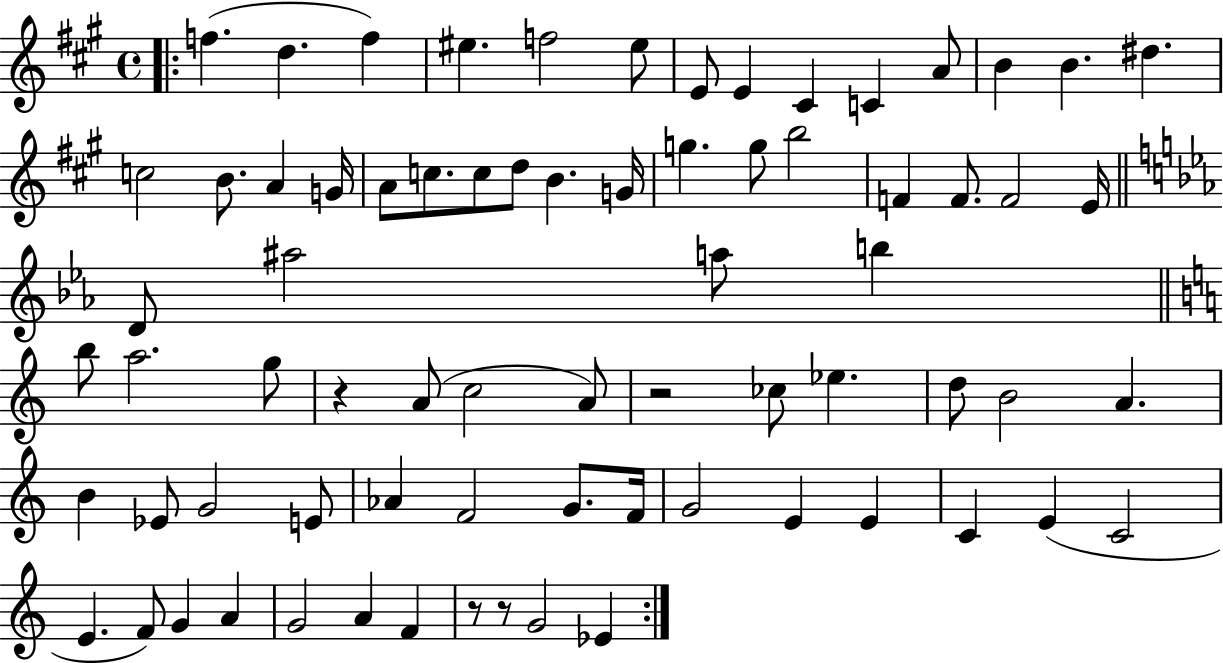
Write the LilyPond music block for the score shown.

{
  \clef treble
  \time 4/4
  \defaultTimeSignature
  \key a \major
  \repeat volta 2 { \bar ".|:" f''4.( d''4. f''4) | eis''4. f''2 eis''8 | e'8 e'4 cis'4 c'4 a'8 | b'4 b'4. dis''4. | \break c''2 b'8. a'4 g'16 | a'8 c''8. c''8 d''8 b'4. g'16 | g''4. g''8 b''2 | f'4 f'8. f'2 e'16 | \break \bar "||" \break \key c \minor d'8 ais''2 a''8 b''4 | \bar "||" \break \key c \major b''8 a''2. g''8 | r4 a'8( c''2 a'8) | r2 ces''8 ees''4. | d''8 b'2 a'4. | \break b'4 ees'8 g'2 e'8 | aes'4 f'2 g'8. f'16 | g'2 e'4 e'4 | c'4 e'4( c'2 | \break e'4. f'8) g'4 a'4 | g'2 a'4 f'4 | r8 r8 g'2 ees'4 | }
}